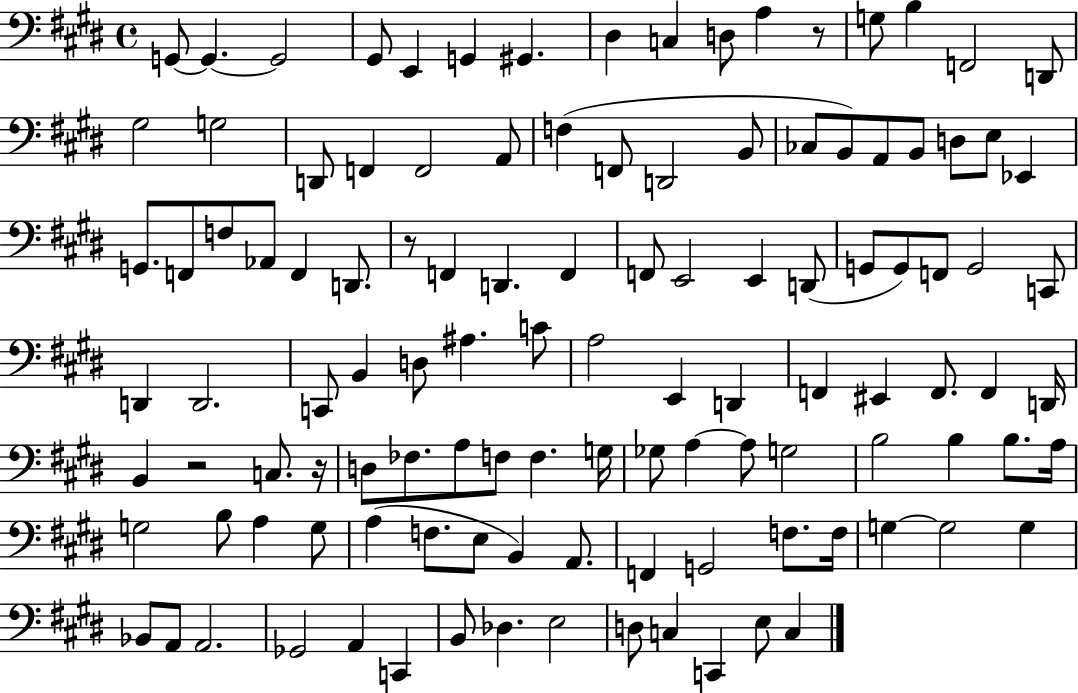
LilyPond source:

{
  \clef bass
  \time 4/4
  \defaultTimeSignature
  \key e \major
  g,8~ g,4.~ g,2 | gis,8 e,4 g,4 gis,4. | dis4 c4 d8 a4 r8 | g8 b4 f,2 d,8 | \break gis2 g2 | d,8 f,4 f,2 a,8 | f4( f,8 d,2 b,8 | ces8 b,8) a,8 b,8 d8 e8 ees,4 | \break g,8. f,8 f8 aes,8 f,4 d,8. | r8 f,4 d,4. f,4 | f,8 e,2 e,4 d,8( | g,8 g,8) f,8 g,2 c,8 | \break d,4 d,2. | c,8 b,4 d8 ais4. c'8 | a2 e,4 d,4 | f,4 eis,4 f,8. f,4 d,16 | \break b,4 r2 c8. r16 | d8 fes8. a8 f8 f4. g16 | ges8 a4~ a8 g2 | b2 b4 b8. a16 | \break g2 b8 a4 g8 | a4( f8. e8 b,4) a,8. | f,4 g,2 f8. f16 | g4~ g2 g4 | \break bes,8 a,8 a,2. | ges,2 a,4 c,4 | b,8 des4. e2 | d8 c4 c,4 e8 c4 | \break \bar "|."
}